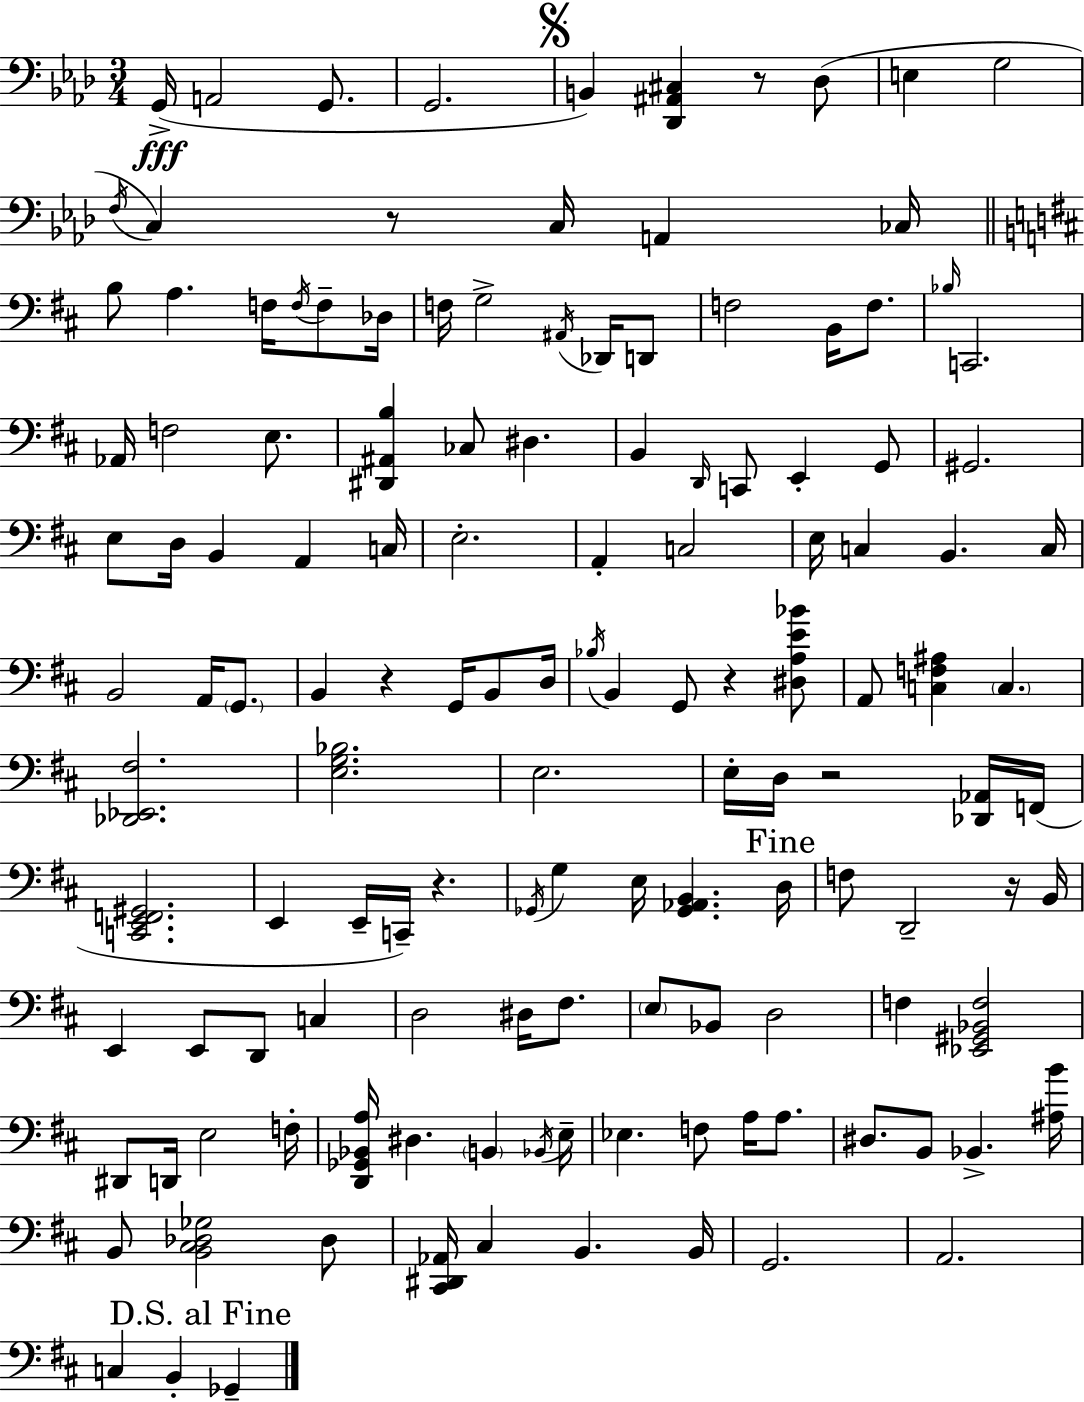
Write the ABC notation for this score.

X:1
T:
M:3/4
L:1/8
K:Fm clef=bass
(!fff!!accent!G,,/2 =A,,4 G,,3/2 | G,,6 !segno!| =B,,2) [D,,^A,,^C,]2 z (D, | =E,2 G,4 |
{/F,/2} C,2) z C,/2 =A,,2 _C,/2 ||
K:D clef=bass
B, A,3 =F,/2 {/=F,/2} !tenuto!=F, _D,/2 | =F,/2 !accent!G,4 {/^A,,/2} _D,,/2 =D,, | =F,4 B,,/2 =F,3/2 | {_B,/2} =C,,6 |
_A,,/2 =F,4 E,3/2 | [^D,,^A,,B,]2 _C, ^D,3 | B,,2 {D,,/2} =C,, .E,,2 G,, | ^G,,6 |
E, D,/2 B,,2 A,,2 =C,/2 | .E,6 | .A,,2 =C,4 | E,/2 =C,2 B,,3 =C,/2 |
B,,4 A,,/2 G,,3/2 | B,,2 z2 G,,/2 B,, D,/2 | {/_B,/2} =B,,2 G,, z2 [^D,A,E_B] | A,, [=C,=F,^A,]2 =C,3 |
[_D,,_E,,F,]6 | [E,G,_B,]6 | E,6 | .E,/2 D,/2 z4 [_D,,_A,,]/2 (=F,,/2 |
[=C,,E,,=F,,^G,,]6 | E,,2 !tenuto!E,,/2 !tenuto!=C,,/2) z3 | {/_G,,/2} =G,2 E,/2 [_G,,_A,,B,,]3 D,/2 "^Fine"| =F, !tenuto!D,,4 z/2 B,,/2 |
E,,2 E,, D,, =C,2 | D,4 ^D,/2 F,3/2 | E, _B,, D,4 | =F,2 [_E,,^G,,_B,,=F,]4 |
^D,, =D,,/2 E,4 .=F,/2 | [D,,_G,,_B,,A,]/2 ^D,3 =B,,2 {/_B,,/2} !tenuto!E,/2 | _E,3 =F, A,/2 A,3/2 | ^D,3/2 B,, !accent!_B,,3 [^A,=B]/2 |
B,, [B,,C,_D,_G,]4 _D, | [C,,^D,,_A,,]/2 C,2 B,,3 B,,/2 | G,,6 | A,,6 |
=C,2 .B,,2 !tenuto!_G,,2 "^D.S. al Fine"|]